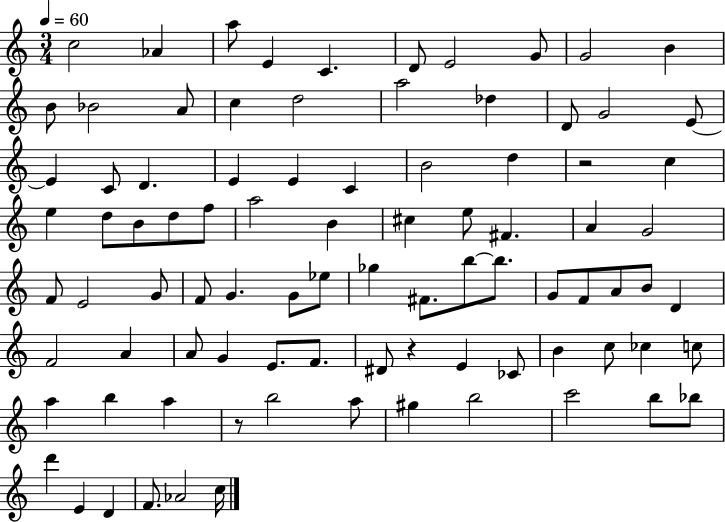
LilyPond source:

{
  \clef treble
  \numericTimeSignature
  \time 3/4
  \key c \major
  \tempo 4 = 60
  c''2 aes'4 | a''8 e'4 c'4. | d'8 e'2 g'8 | g'2 b'4 | \break b'8 bes'2 a'8 | c''4 d''2 | a''2 des''4 | d'8 g'2 e'8~ | \break e'4 c'8 d'4. | e'4 e'4 c'4 | b'2 d''4 | r2 c''4 | \break e''4 d''8 b'8 d''8 f''8 | a''2 b'4 | cis''4 e''8 fis'4. | a'4 g'2 | \break f'8 e'2 g'8 | f'8 g'4. g'8 ees''8 | ges''4 fis'8. b''8~ b''8. | g'8 f'8 a'8 b'8 d'4 | \break f'2 a'4 | a'8 g'4 e'8. f'8. | dis'8 r4 e'4 ces'8 | b'4 c''8 ces''4 c''8 | \break a''4 b''4 a''4 | r8 b''2 a''8 | gis''4 b''2 | c'''2 b''8 bes''8 | \break d'''4 e'4 d'4 | f'8. aes'2 c''16 | \bar "|."
}